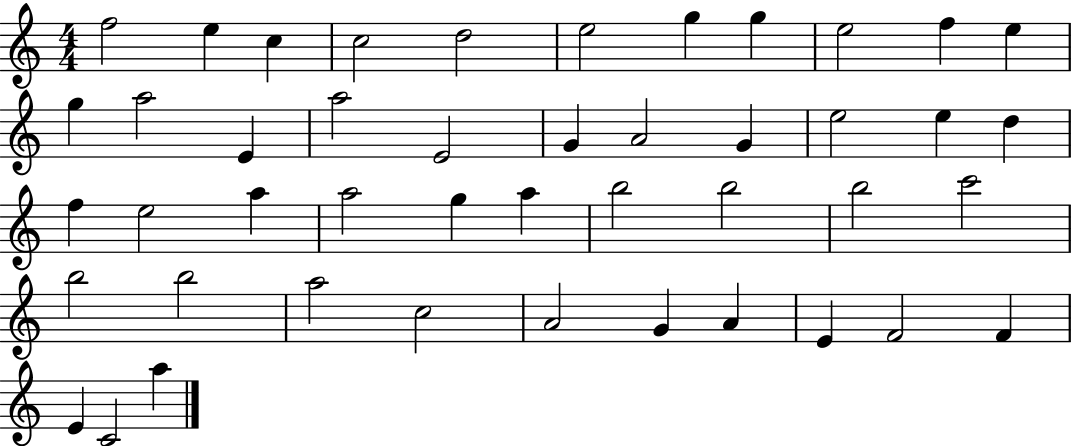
X:1
T:
M:4/4
L:1/8
K:C
f4 e2 c2 | c4 d4 | e4 g2 g2 | e4 f2 e2 |
g2 a4 E2 | a4 E4 | G2 A4 G2 | e4 e2 d2 |
f2 e4 a2 | a4 g2 a2 | b4 b4 | b4 c'4 |
b4 b4 | a4 c4 | A4 G2 A2 | E2 F4 F2 |
E2 C4 a2 |]